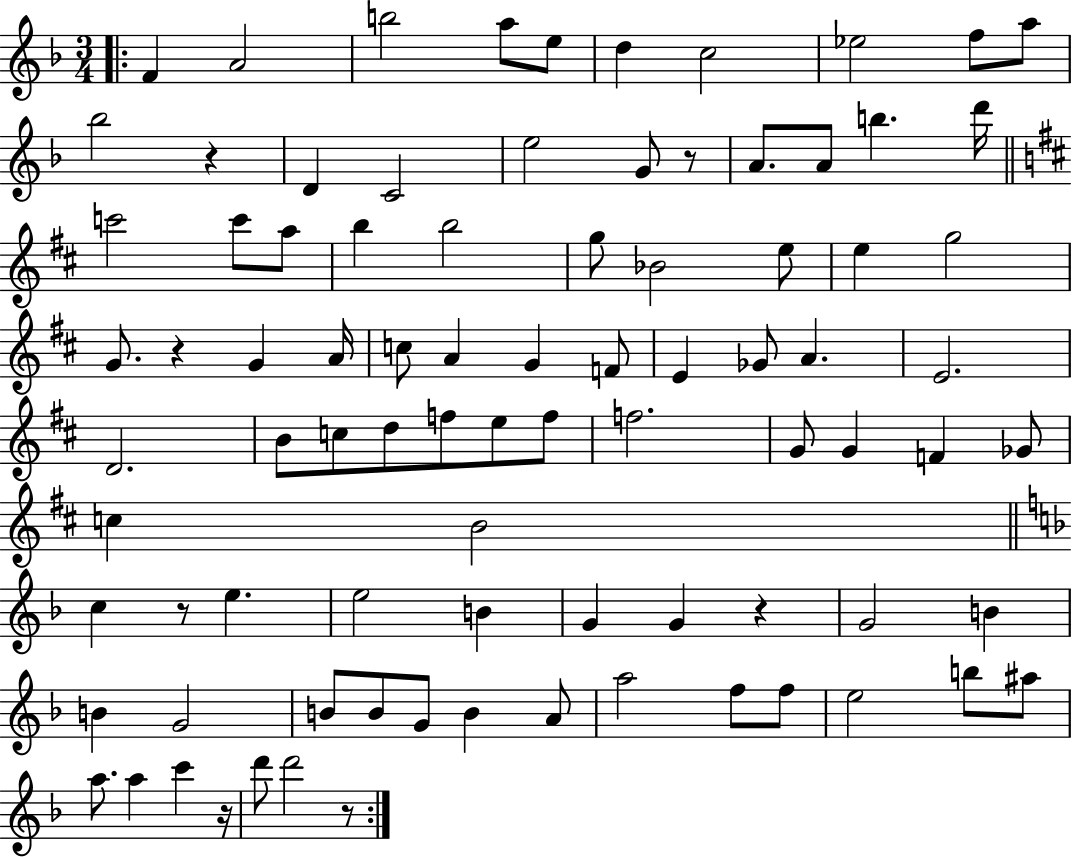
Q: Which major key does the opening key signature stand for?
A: F major